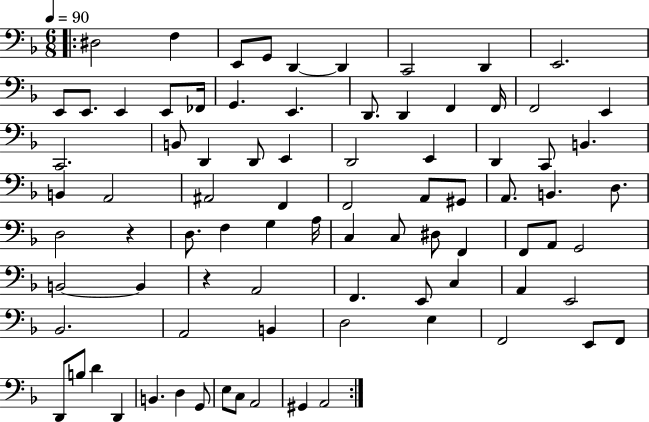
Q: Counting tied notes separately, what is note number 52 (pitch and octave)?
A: F2